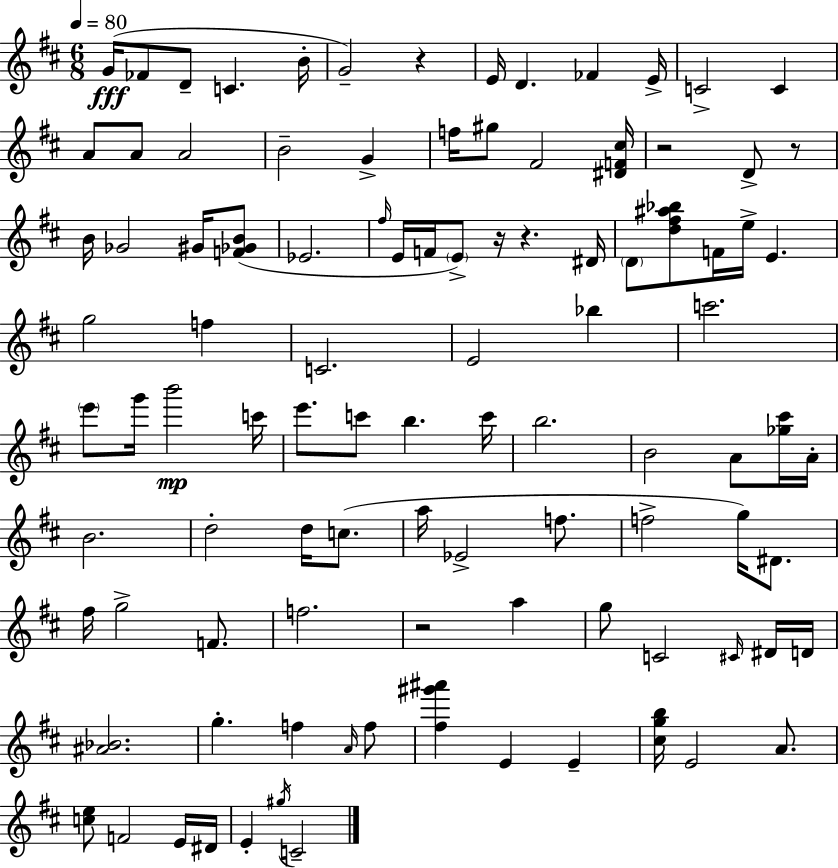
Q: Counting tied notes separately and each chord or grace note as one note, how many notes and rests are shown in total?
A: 100